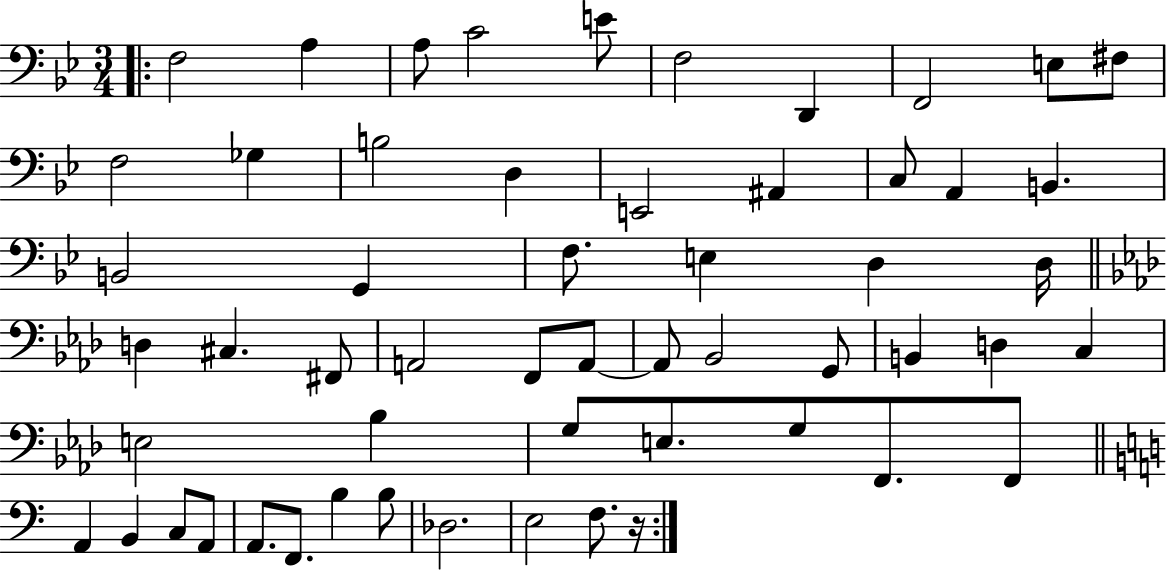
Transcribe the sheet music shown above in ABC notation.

X:1
T:
M:3/4
L:1/8
K:Bb clef=bass
|: F,4 A,2 | A, C4 =E | F,4 D,,2 | F,,4 =E, ^F, |
F,4 _G,2 | =B,4 D,2 | =E,,4 ^A,,2 | C, A,,2 =B,,3 |
=B,,4 G,,2 | F,3/2 =E,2 D,2 D,/2 ||
K:Fm clef=bass
=D,2 ^C,3 ^F,, | =A,,4 F,, =A,,- | =A,, B,,4 G,, | =B,,2 =D,2 C,2 |
=E,4 B,2 | G, =E,3/2 G, F,,3/2 F,, ||
K:C clef=bass
A,,2 B,,2 C, A,, | A,,3/2 F,,3/2 B,2 B, | _D,6 | E,4 F,3/2 z/2 :|